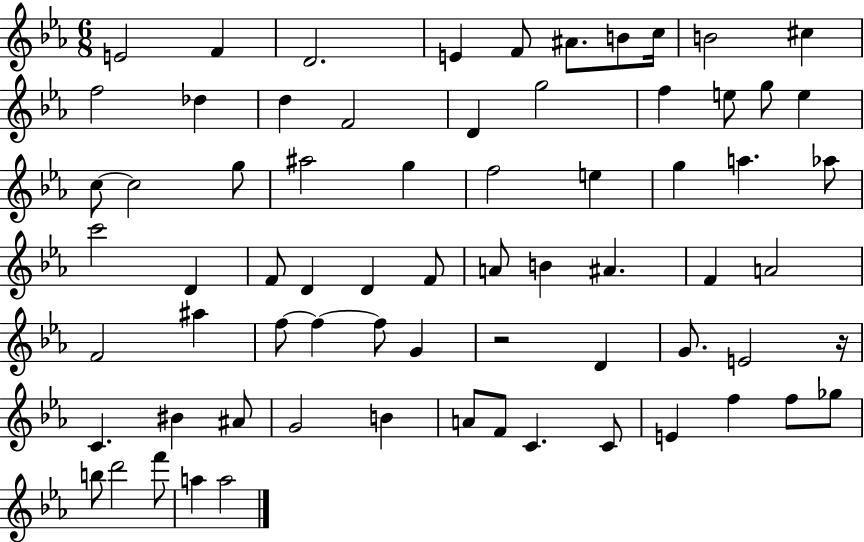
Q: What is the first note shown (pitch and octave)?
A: E4